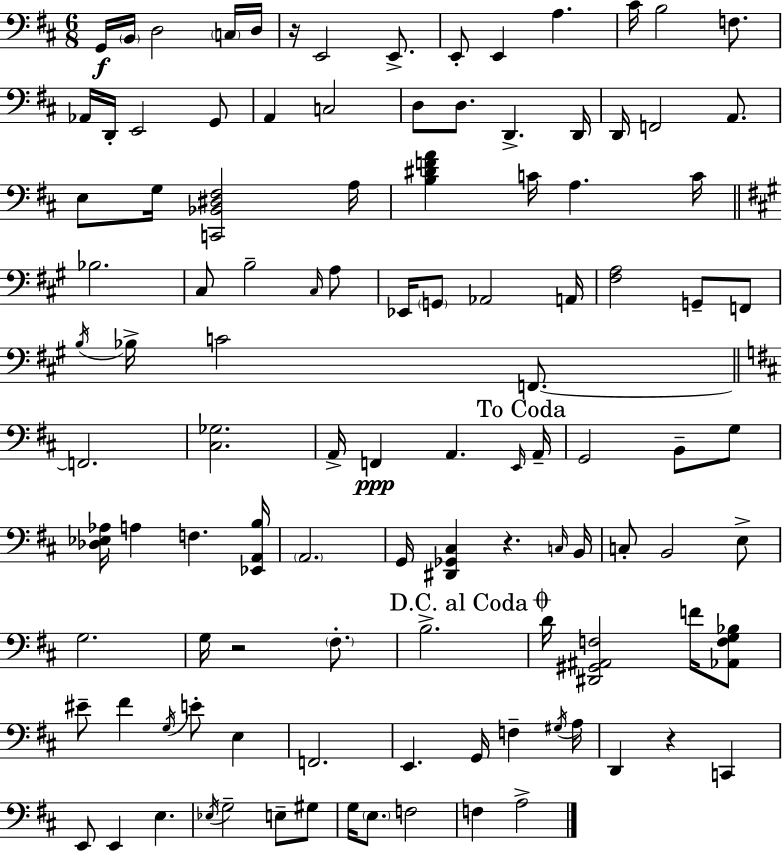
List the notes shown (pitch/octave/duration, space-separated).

G2/s B2/s D3/h C3/s D3/s R/s E2/h E2/e. E2/e E2/q A3/q. C#4/s B3/h F3/e. Ab2/s D2/s E2/h G2/e A2/q C3/h D3/e D3/e. D2/q. D2/s D2/s F2/h A2/e. E3/e G3/s [C2,Bb2,D#3,F#3]/h A3/s [B3,D#4,F4,A4]/q C4/s A3/q. C4/s Bb3/h. C#3/e B3/h {C#3/s} A3/e Eb2/s G2/e Ab2/h A2/s [F#3,A3]/h G2/e F2/e {B3/s} Bb3/s C4/h F2/e. F2/h. [C#3,Gb3]/h. A2/s F2/q A2/q. {E2/s} A2/s G2/h B2/e G3/e [Db3,Eb3,Ab3]/s A3/q F3/q. [Eb2,A2,B3]/s A2/h. G2/s [D#2,Gb2,C#3]/q R/q. {C3/s} B2/s C3/e B2/h E3/e G3/h. G3/s R/h F#3/e. B3/h. D4/s [D#2,G#2,A#2,F3]/h F4/s [Ab2,F3,G3,Bb3]/e E#4/e F#4/q {G3/s} E4/e E3/q F2/h. E2/q. G2/s F3/q {G#3/s} A3/s D2/q R/q C2/q E2/e E2/q E3/q. {Eb3/s} G3/h E3/e G#3/e G3/s E3/e. F3/h F3/q A3/h